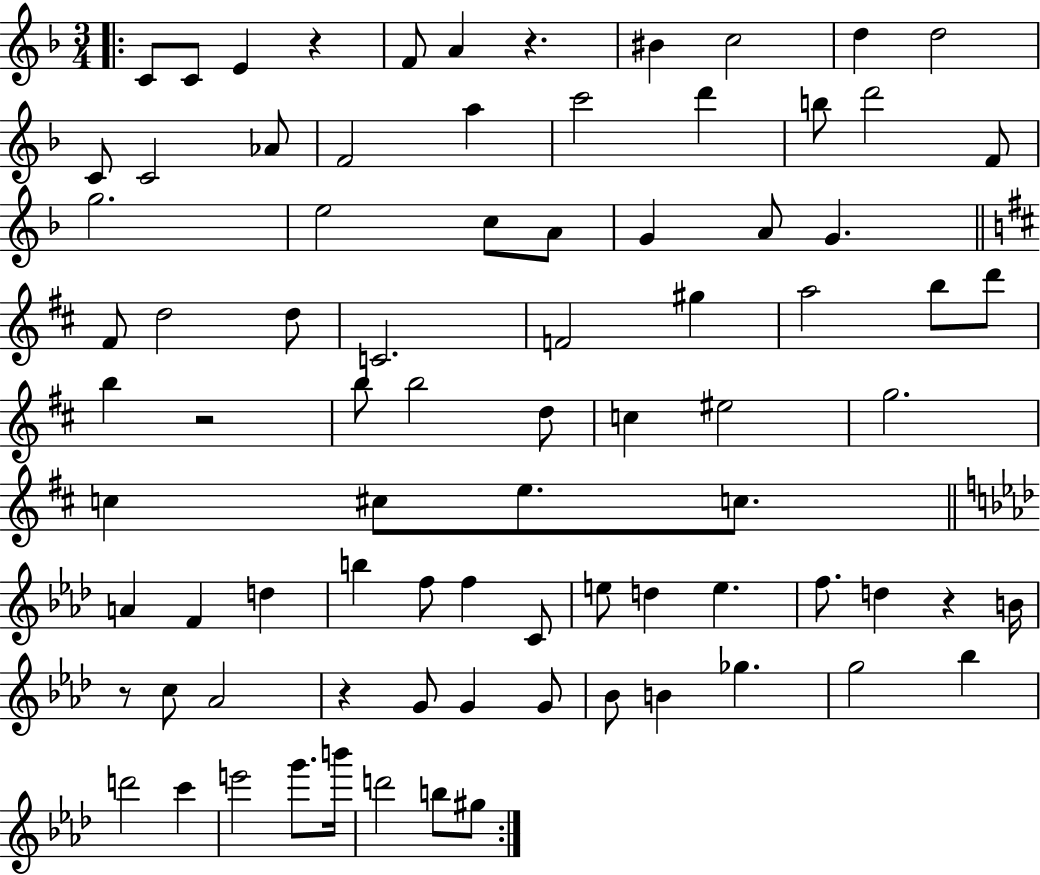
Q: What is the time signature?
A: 3/4